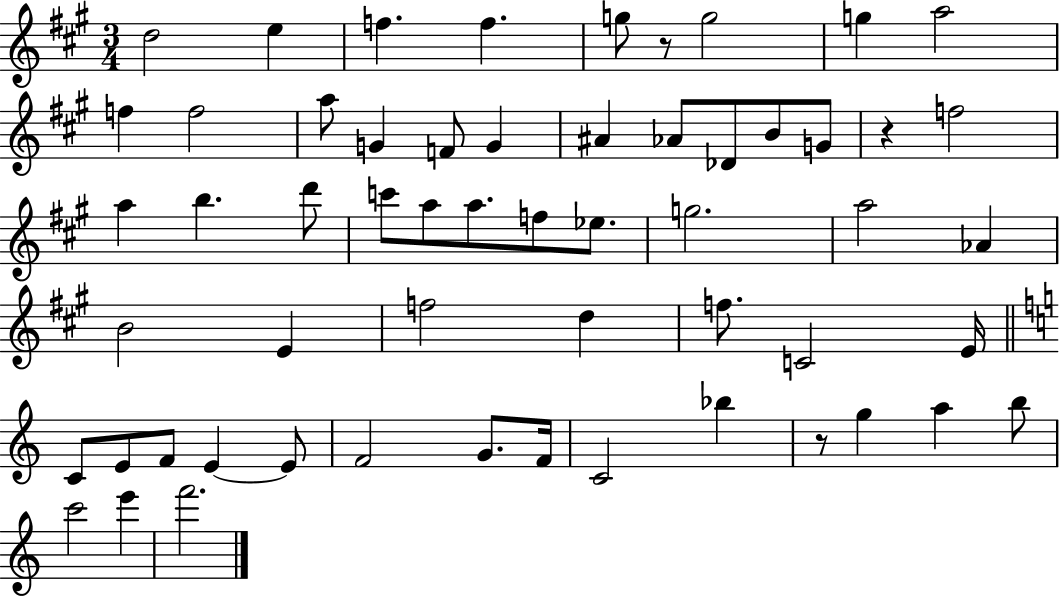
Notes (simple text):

D5/h E5/q F5/q. F5/q. G5/e R/e G5/h G5/q A5/h F5/q F5/h A5/e G4/q F4/e G4/q A#4/q Ab4/e Db4/e B4/e G4/e R/q F5/h A5/q B5/q. D6/e C6/e A5/e A5/e. F5/e Eb5/e. G5/h. A5/h Ab4/q B4/h E4/q F5/h D5/q F5/e. C4/h E4/s C4/e E4/e F4/e E4/q E4/e F4/h G4/e. F4/s C4/h Bb5/q R/e G5/q A5/q B5/e C6/h E6/q F6/h.